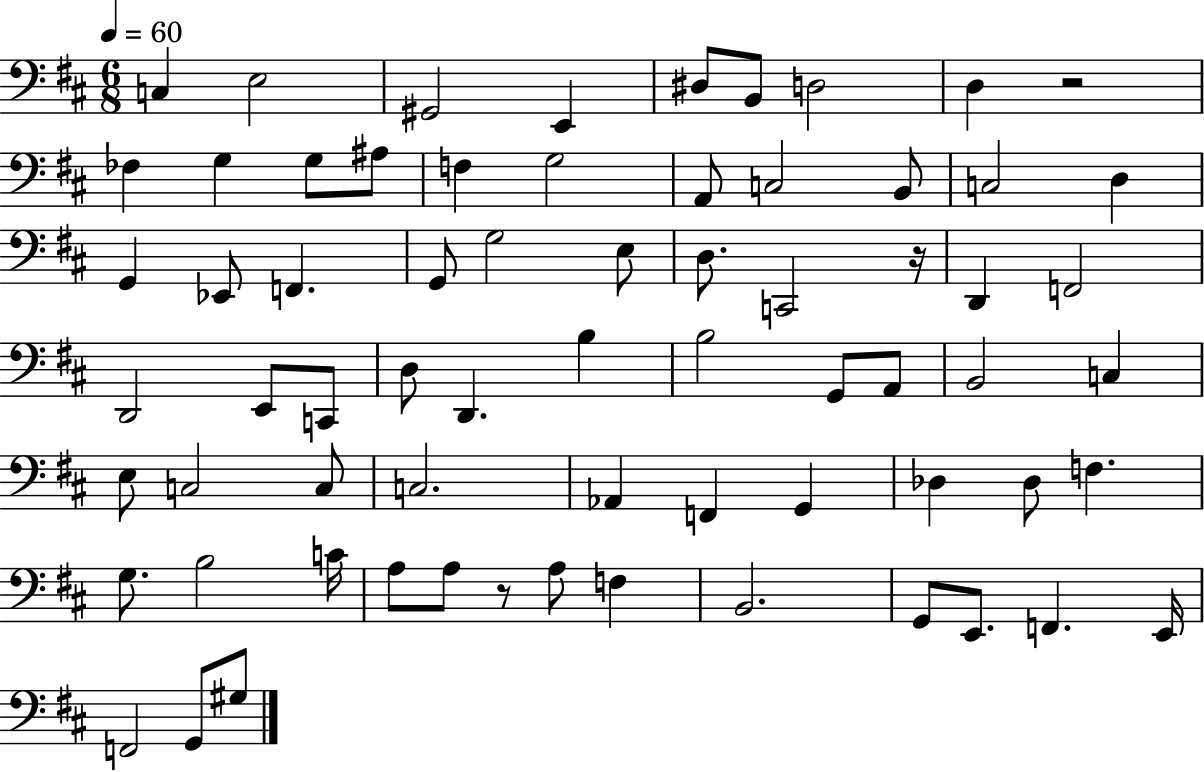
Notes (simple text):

C3/q E3/h G#2/h E2/q D#3/e B2/e D3/h D3/q R/h Fb3/q G3/q G3/e A#3/e F3/q G3/h A2/e C3/h B2/e C3/h D3/q G2/q Eb2/e F2/q. G2/e G3/h E3/e D3/e. C2/h R/s D2/q F2/h D2/h E2/e C2/e D3/e D2/q. B3/q B3/h G2/e A2/e B2/h C3/q E3/e C3/h C3/e C3/h. Ab2/q F2/q G2/q Db3/q Db3/e F3/q. G3/e. B3/h C4/s A3/e A3/e R/e A3/e F3/q B2/h. G2/e E2/e. F2/q. E2/s F2/h G2/e G#3/e